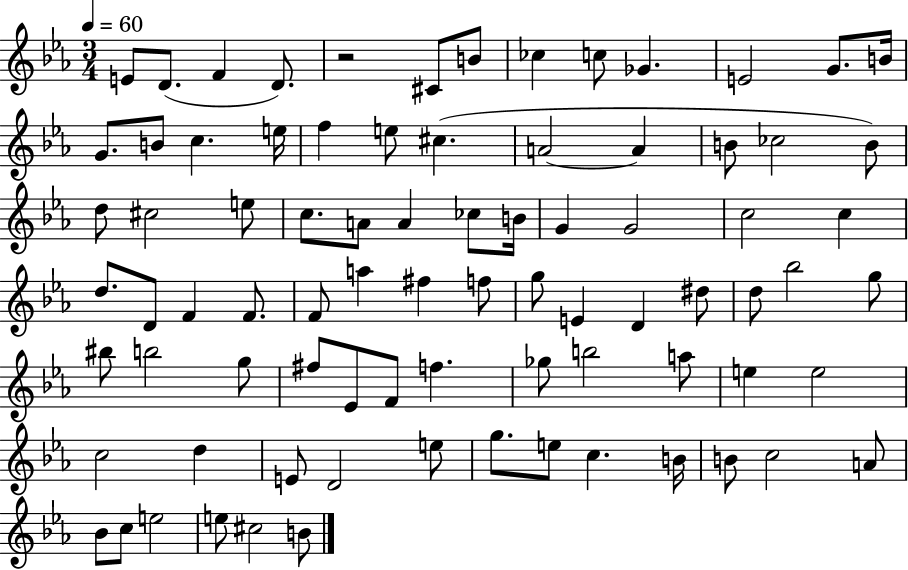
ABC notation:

X:1
T:
M:3/4
L:1/8
Q:1/4=60
K:Eb
=E (D3/2 F2 D3/2) | z4 ^C =B | _c2 =c _G3 | =E4 G3/2 =B/2 |
G3/2 =B c3 =e/2 | f2 =e (^c3 | =A4- =A2 | =B _c4 =B) |
d ^c4 =e | c3/2 =A =A2 _c =B/2 | G2 G4 | c4 c2 |
d3/2 D F2 F3/2 | F =a2 ^f2 =f | g =E2 D2 ^d | d b4 g |
^b =b4 g | ^f E =F =f3 | _g =b4 =a | =e2 =e4 |
c4 d2 | =E D4 =e | g3/2 =e c3 =B/2 | =B c4 =A |
B c =e4 | =e ^c4 =B |]